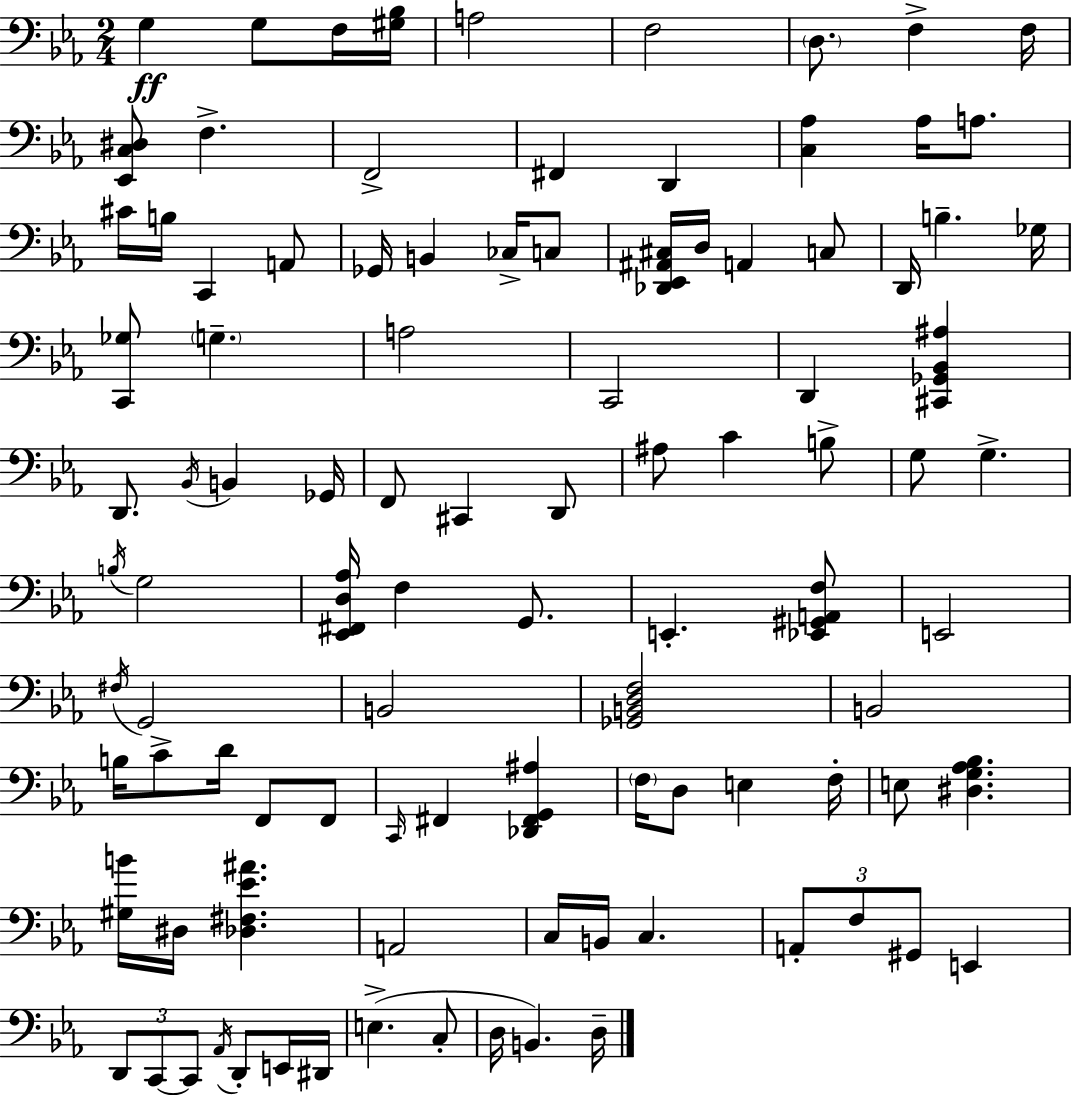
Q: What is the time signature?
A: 2/4